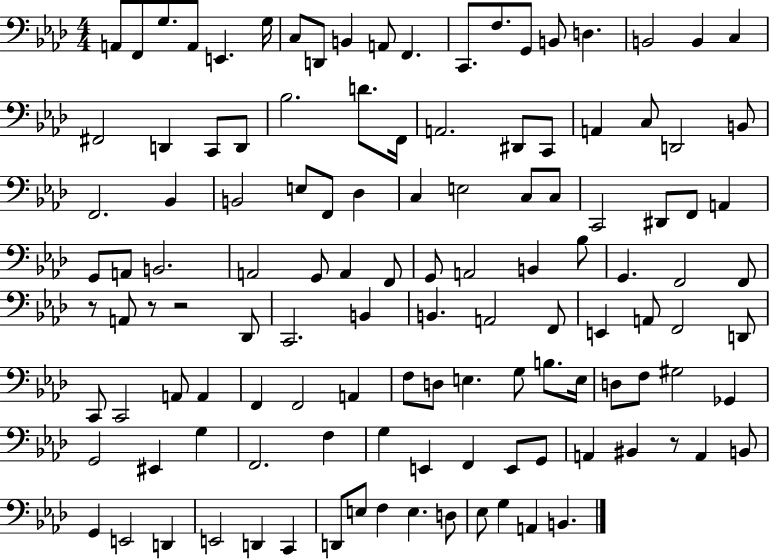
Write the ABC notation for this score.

X:1
T:
M:4/4
L:1/8
K:Ab clef=bass
=A,, F,, G,3/2 =A,, =E,,3 G,/2 | C, =D,, =B,,2 =A,, F,,3 | C,,3/2 F,3/2 G,, =B,, =D,3 | =B,,4 =B,,2 C,2 |
^F,,4 =D,,2 C,, =D,, | B,6 =D3/2 F,,/2 | =A,,6 ^D,, C,, | =A,,2 C, =D,,4 =B,, |
F,,6 B,,2 | =B,,4 =E, F,, D,2 | C,2 =E,4 C, C, | C,,4 ^D,, F,, =A,,2 |
G,, =A,, =B,,6 | =A,,4 G,, =A,,2 F,, | G,, =A,,4 =B,,2 _B, | G,,3 F,,4 F,, |
z =A,, z z4 D,, | C,,6 =B,,2 | =B,,3 =A,,4 F,, | =E,,2 =A,, F,,4 =D,, |
C,, C,,4 =A,, =A,,2 | F,,2 F,,4 =A,,2 | F, =D, =E,3 G, =B,3/2 =E,/2 | =D, F, ^G,4 _G,,2 |
G,,4 ^E,,2 G,2 | F,,6 F,2 | G,2 =E,,2 F,,2 =E,, G,, | =A,,2 ^B,,2 z =A,,2 =B,, |
G,,2 =E,,4 =D,,2 | =E,,4 =D,,2 C,,2 | =D,, =E, F,2 =E,3 =D, | E, G,2 =A,,2 =B,,3 |]